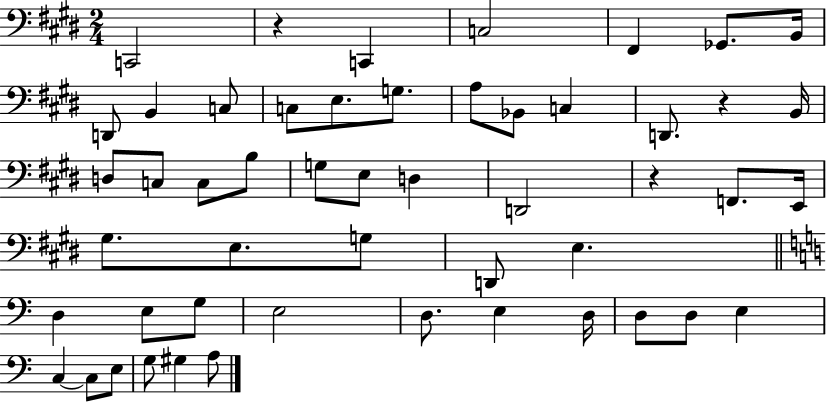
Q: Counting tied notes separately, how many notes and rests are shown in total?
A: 51